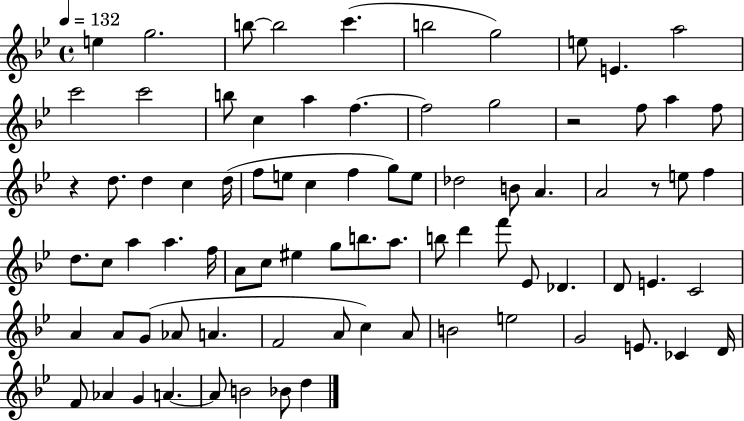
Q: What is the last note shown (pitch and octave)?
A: D5